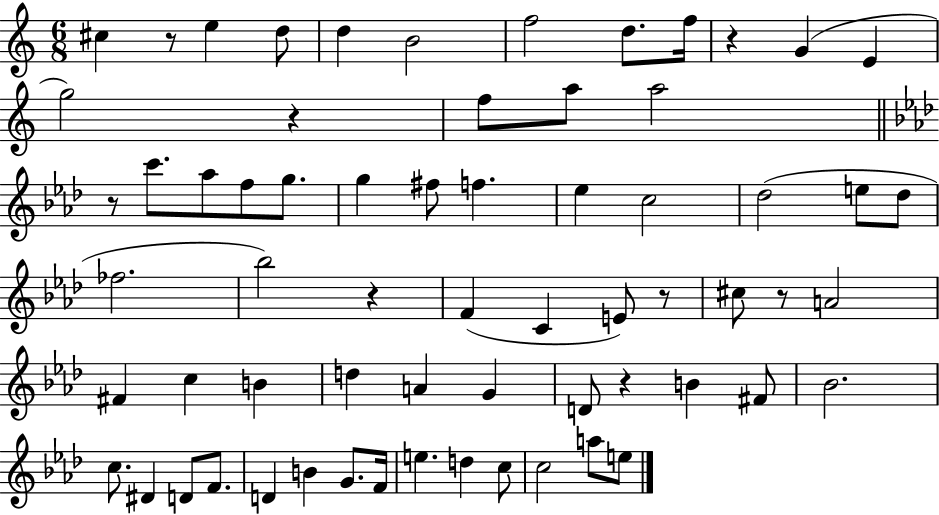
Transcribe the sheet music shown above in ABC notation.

X:1
T:
M:6/8
L:1/8
K:C
^c2 z e2 d | d2 B4 | f4 d3/2 f/2 | z2 (G2 E2 |
g4) z2 | f a a4 ||
K:Ab
z c'3/2 a f g3/2 | g2 ^f =f3 | e2 c4 | (d4 =e d |
_f6 | b4) z2 | (F2 C2 =E) z | ^c z =A4 |
^F2 c2 =B2 | =d2 =A2 G2 | =D z2 =B2 ^F | B6 |
c3/2 ^D2 =D F3/2 | =D2 =B2 G3/2 F/2 | =e3 =d2 c | c4 =a =e |]